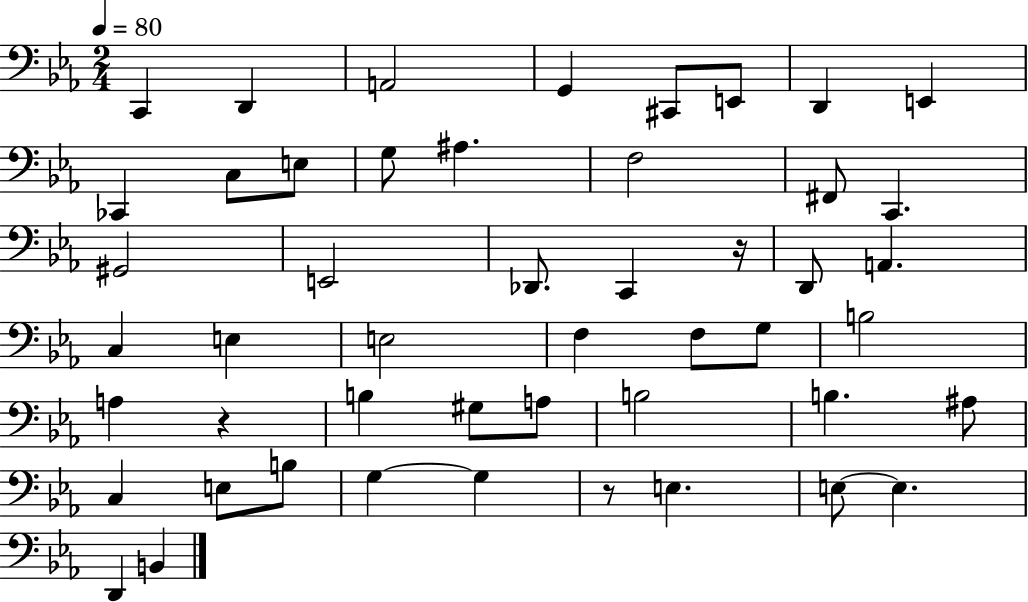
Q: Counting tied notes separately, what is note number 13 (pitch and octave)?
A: A#3